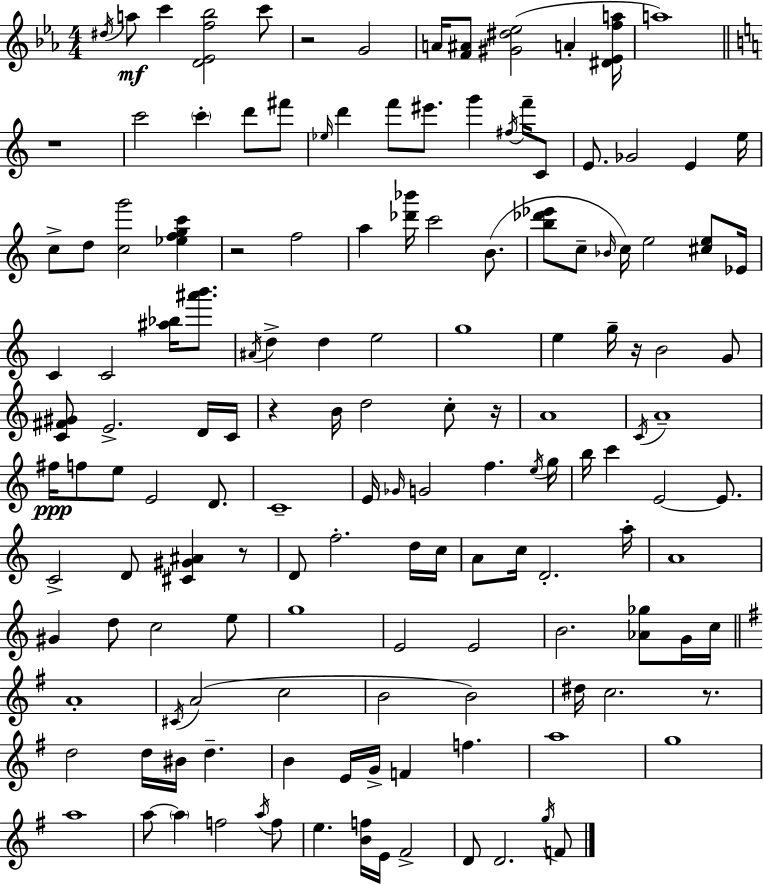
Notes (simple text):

{D#5/s} A5/e C6/q [D4,Eb4,F5,Bb5]/h C6/e R/h G4/h A4/s [F4,A#4]/e [G#4,D#5,Eb5]/h A4/q [D#4,Eb4,F5,A5]/s A5/w R/w C6/h C6/q D6/e F#6/e {Eb5/s} D6/q F6/e E#6/e. G6/q {F#5/s} F6/s C4/e E4/e. Gb4/h E4/q E5/s C5/e D5/e [C5,G6]/h [Eb5,F5,G5,C6]/q R/h F5/h A5/q [Db6,Bb6]/s C6/h B4/e. [B5,Db6,Eb6]/e C5/e {Bb4/s} C5/s E5/h [C#5,E5]/e Eb4/s C4/q C4/h [A#5,Bb5]/s [A#6,B6]/e. {A#4/s} D5/q D5/q E5/h G5/w E5/q G5/s R/s B4/h G4/e [C4,F#4,G#4]/e E4/h. D4/s C4/s R/q B4/s D5/h C5/e R/s A4/w {C4/s} A4/w F#5/s F5/e E5/e E4/h D4/e. C4/w E4/s {Gb4/s} G4/h F5/q. {E5/s} G5/s B5/s C6/q E4/h E4/e. C4/h D4/e [C#4,G#4,A#4]/q R/e D4/e F5/h. D5/s C5/s A4/e C5/s D4/h. A5/s A4/w G#4/q D5/e C5/h E5/e G5/w E4/h E4/h B4/h. [Ab4,Gb5]/e G4/s C5/s A4/w {C#4/s} A4/h C5/h B4/h B4/h D#5/s C5/h. R/e. D5/h D5/s B#4/s D5/q. B4/q E4/s G4/s F4/q F5/q. A5/w G5/w A5/w A5/e A5/q F5/h {A5/s} F5/e E5/q. [B4,F5]/s E4/s F#4/h D4/e D4/h. {G5/s} F4/e